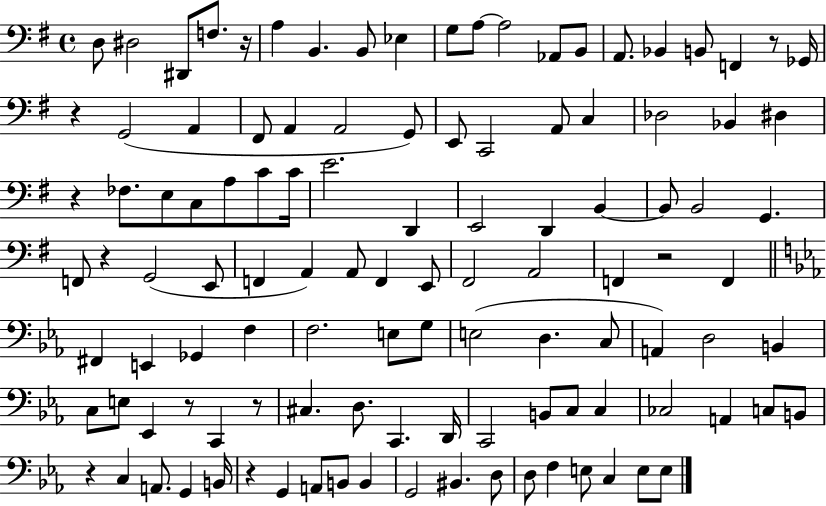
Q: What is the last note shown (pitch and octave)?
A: E3